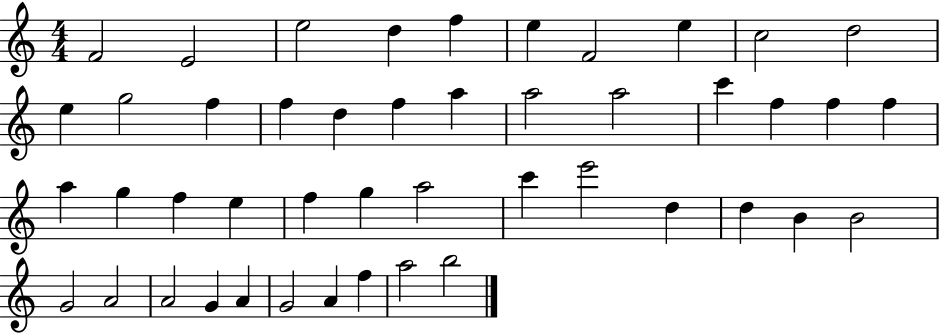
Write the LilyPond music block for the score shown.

{
  \clef treble
  \numericTimeSignature
  \time 4/4
  \key c \major
  f'2 e'2 | e''2 d''4 f''4 | e''4 f'2 e''4 | c''2 d''2 | \break e''4 g''2 f''4 | f''4 d''4 f''4 a''4 | a''2 a''2 | c'''4 f''4 f''4 f''4 | \break a''4 g''4 f''4 e''4 | f''4 g''4 a''2 | c'''4 e'''2 d''4 | d''4 b'4 b'2 | \break g'2 a'2 | a'2 g'4 a'4 | g'2 a'4 f''4 | a''2 b''2 | \break \bar "|."
}